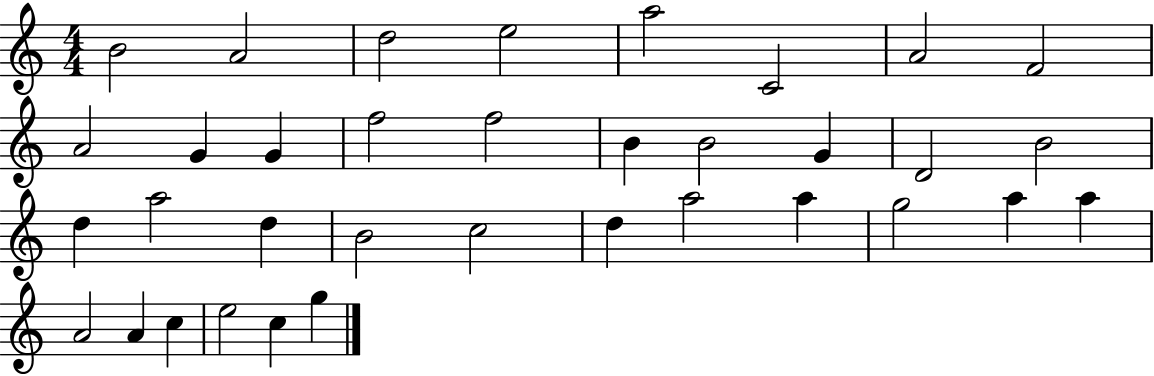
B4/h A4/h D5/h E5/h A5/h C4/h A4/h F4/h A4/h G4/q G4/q F5/h F5/h B4/q B4/h G4/q D4/h B4/h D5/q A5/h D5/q B4/h C5/h D5/q A5/h A5/q G5/h A5/q A5/q A4/h A4/q C5/q E5/h C5/q G5/q